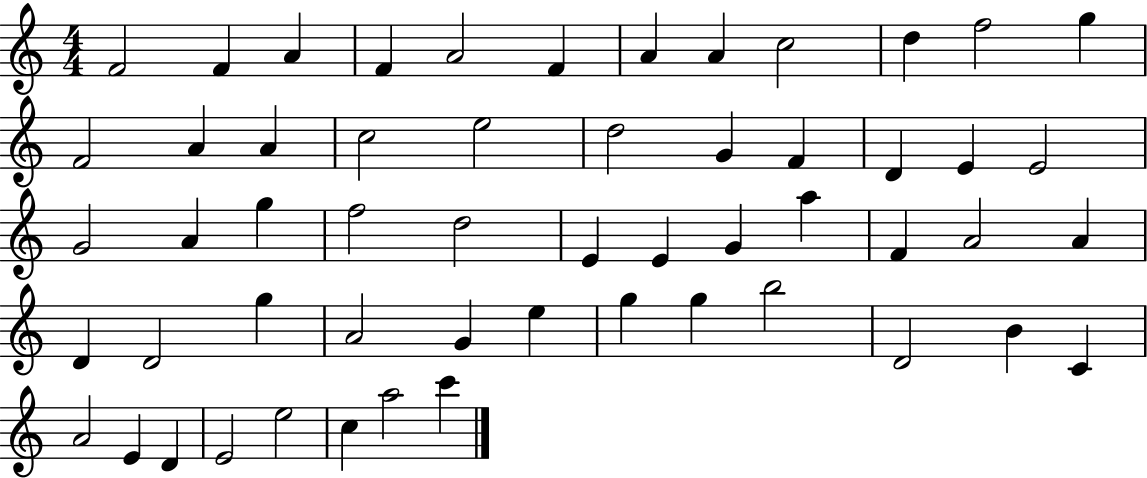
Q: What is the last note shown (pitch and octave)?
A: C6